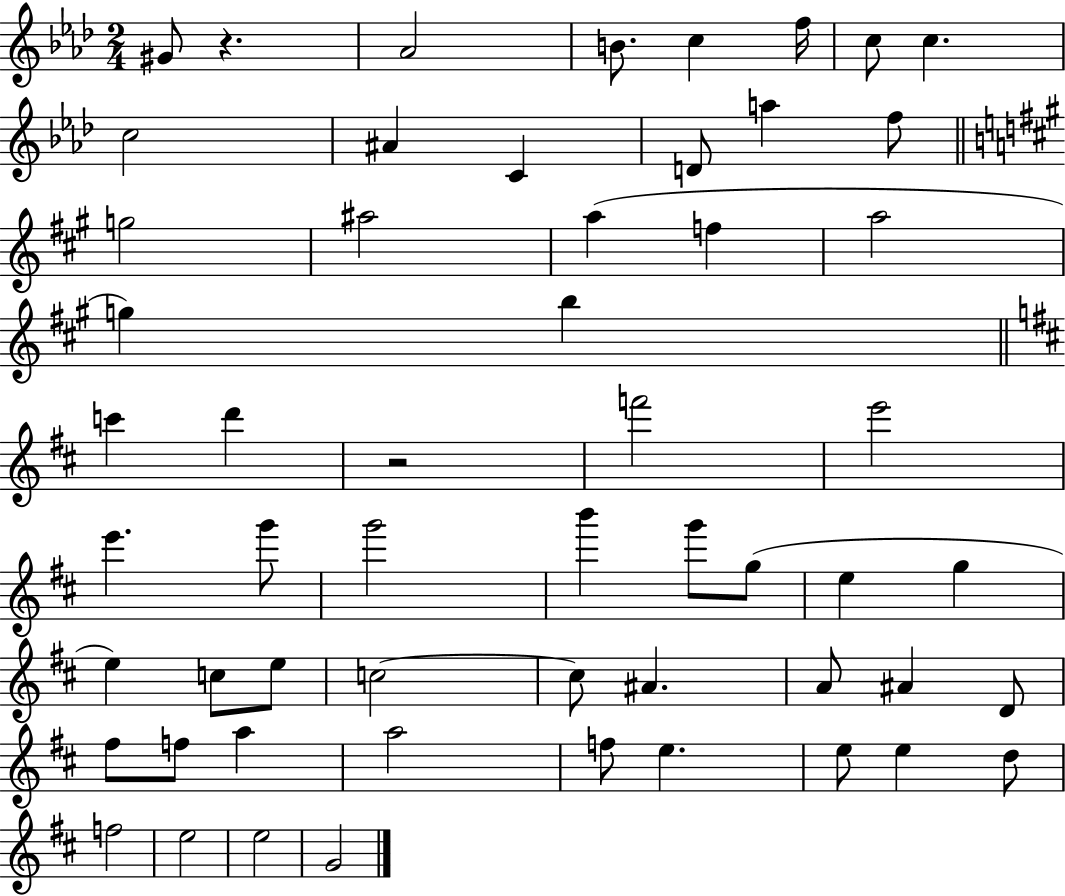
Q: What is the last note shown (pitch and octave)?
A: G4